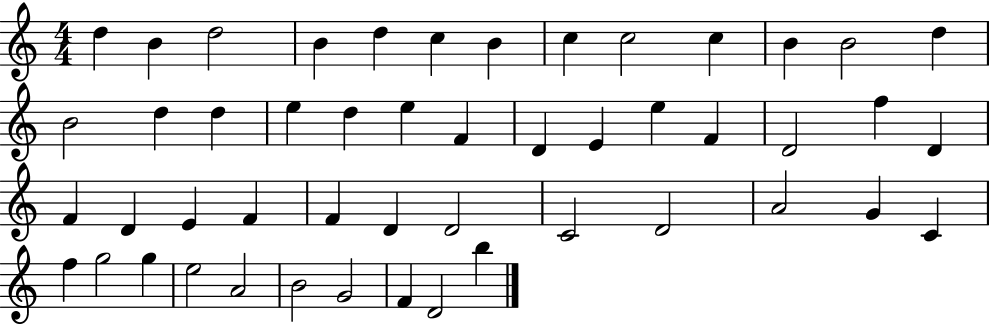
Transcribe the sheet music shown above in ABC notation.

X:1
T:
M:4/4
L:1/8
K:C
d2 B2 d4 | B2 d2 c2 B2 | c2 c4 c2 | B2 B4 d2 |
B4 d2 d2 | e2 d2 e2 F2 | D2 E2 e2 F2 | D4 f2 D2 |
F2 D2 E2 F2 | F2 D2 D4 | C4 D4 | A4 G2 C2 |
f2 g4 g2 | e4 A4 | B4 G4 | F2 D4 b2 |]